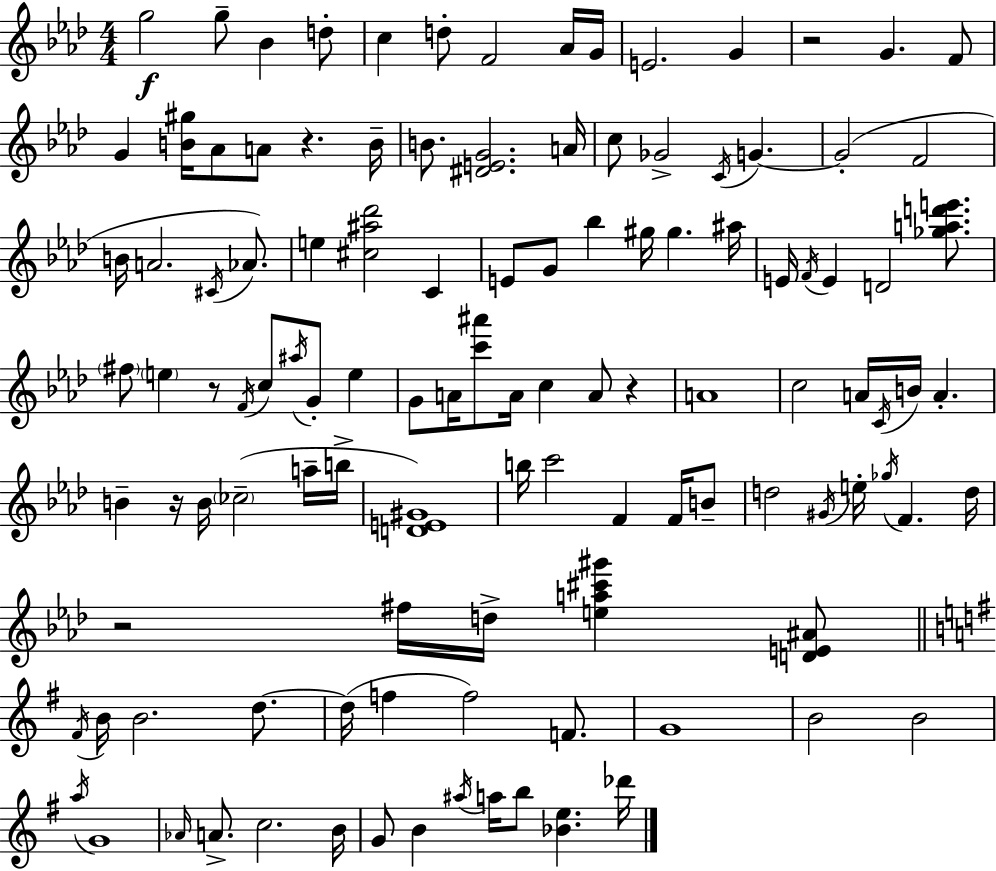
G5/h G5/e Bb4/q D5/e C5/q D5/e F4/h Ab4/s G4/s E4/h. G4/q R/h G4/q. F4/e G4/q [B4,G#5]/s Ab4/e A4/e R/q. B4/s B4/e. [D#4,E4,G4]/h. A4/s C5/e Gb4/h {C4/s} G4/q. G4/h F4/h B4/s A4/h. {C#4/s} Ab4/e. E5/q [C#5,A#5,Db6]/h C4/q E4/e G4/e Bb5/q G#5/s G#5/q. A#5/s E4/s {F4/s} E4/q D4/h [Gb5,A5,D6,E6]/e. F#5/e E5/q R/e {F4/s} C5/e {A#5/s} G4/e E5/q G4/e A4/s [C6,A#6]/e A4/s C5/q A4/e R/q A4/w C5/h A4/s {C4/s} B4/s A4/q. B4/q R/s B4/s Cb5/h A5/s B5/s [D4,E4,G#4]/w B5/s C6/h F4/q F4/s B4/e D5/h {G#4/s} E5/s {Gb5/s} F4/q. D5/s R/h F#5/s D5/s [E5,A5,C#6,G#6]/q [D4,E4,A#4]/e {F#4/s} B4/s B4/h. D5/e. D5/s F5/q F5/h F4/e. G4/w B4/h B4/h {A5/s} G4/w {Ab4/s} A4/e. C5/h. B4/s G4/e B4/q {A#5/s} A5/s B5/e [Bb4,E5]/q. Db6/s